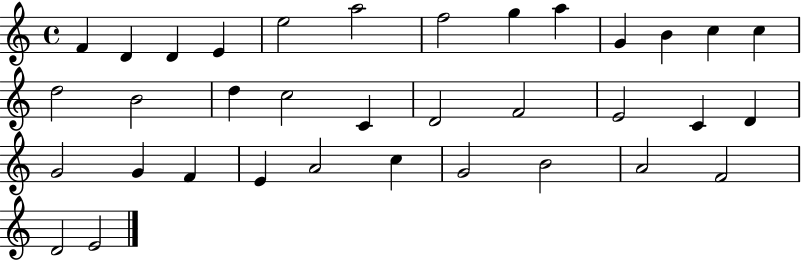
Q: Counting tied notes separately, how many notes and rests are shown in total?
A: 35